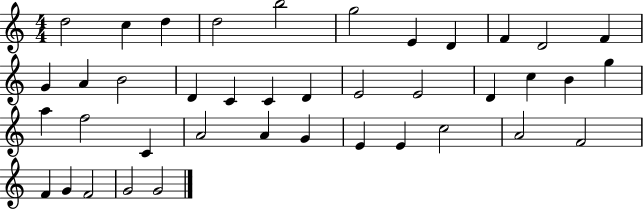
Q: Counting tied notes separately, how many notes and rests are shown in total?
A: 40